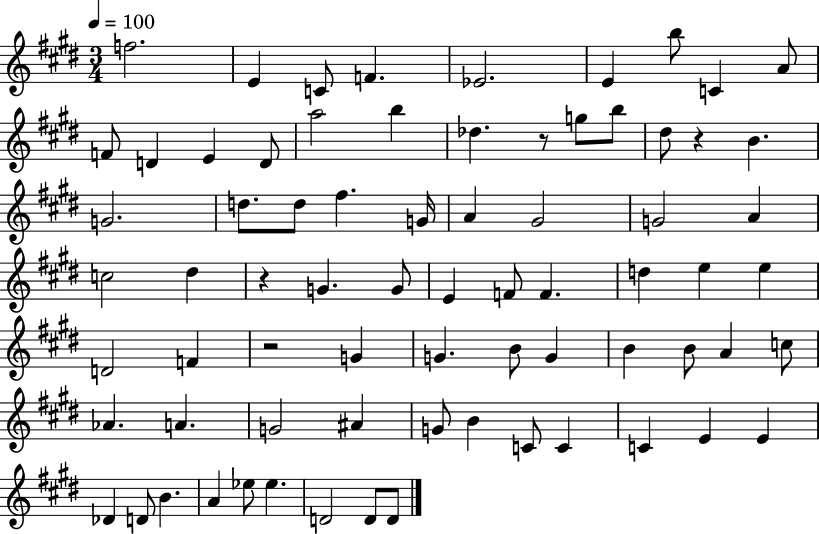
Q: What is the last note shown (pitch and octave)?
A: D4